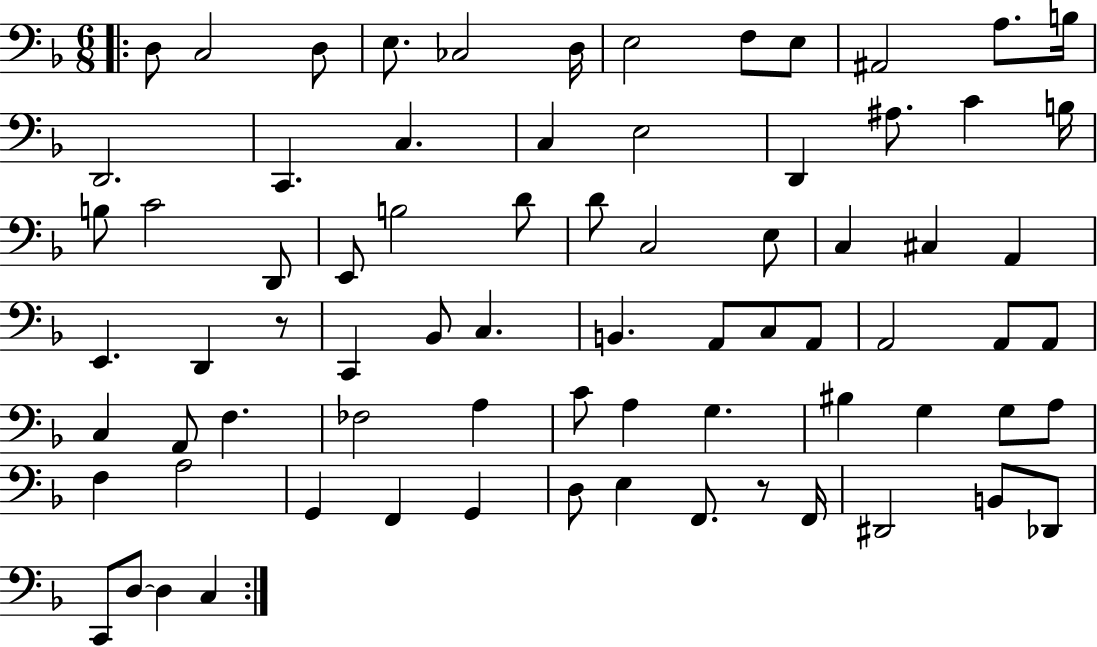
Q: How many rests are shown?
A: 2